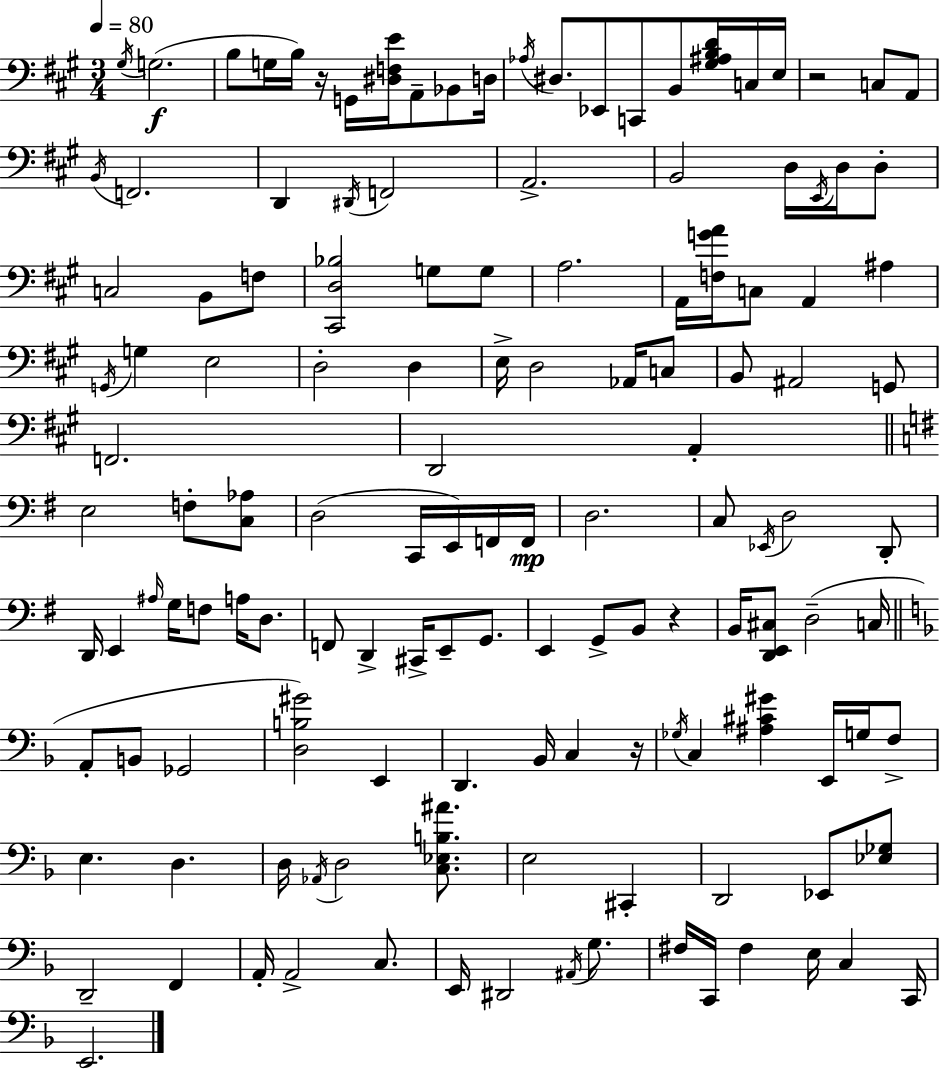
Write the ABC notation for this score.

X:1
T:
M:3/4
L:1/8
Q:1/4=80
K:A clef=bass
{/G,/2} (!f!=G,6 | B, =G,/2 B,/2) z/2 =G,,/2 [^D,=F,E]/2 !tenuto!A,, _B,, =D,/2 | {/_A,/2} ^D,3/2 _E,, =C,, B,, [G,^A,B,=D]/2 =C,/2 =E,/2 | z4 =C, A,, |
{/B,,/2} =F,,6 | D,,2 {/^D,,/2} =F,,4 | !accent!A,,6 | B,,4 D,/2 {/E,,/2} D,/2 .D, |
=C,4 B,, =F, | [C,,D,_B,]4 =G, =G, | A,6 | A,,/2 [=F,=GA]/2 =C, A,,2 ^A,2 |
{/=G,,/2} =G,2 E,4 | .D,4 D,2 | !accent!E,/2 D,4 _A,,/2 =C, | B,, ^A,,4 =G,, |
=F,,6 | D,,4 .A,,2 ||
K:Em clef=bass
E,4 .=F, [C,_A,] | (D,4 C,,/2 E,,/2) =F,,/2 !mp!=F,,/2 | D,6 | C, {/_E,,/2} D,4 .D,, |
D,,/2 E,,2 {^A,/2} G,/2 =F, =A,/2 D,3/2 | =F,, !accent!D,,2 !accent!^C,,/2 !tenuto!E,, G,,3/2 | E,,2 !accent!G,, B,, z2 | B,,/2 [D,,E,,^C,] (!tenuto!D,4 =C,/2 ||
K:F clef=bass
.A,, =B,, _G,,4 | [D,=B,^G]4) E,,2 | D,,3 B,,/2 C,2 z/2 | {/_G,/2} C,2 [^A,^C^G]2 E,,/2 =G,/2 !accent!F, |
E,3 D,3 | D,/2 {/_A,,/2} D,4 [C,_E,=B,^A]3/2 | E,4 .^C,,2 | D,,4 _E,, [_E,_G,] |
!tenuto!D,,4 F,,2 | .A,,/2 !accent!A,,4 C,3/2 | E,,/2 ^D,,4 {/^A,,/2} G,3/2 | ^F,/2 C,,/2 ^F,2 E,/2 C,2 C,,/2 |
E,,6 |]